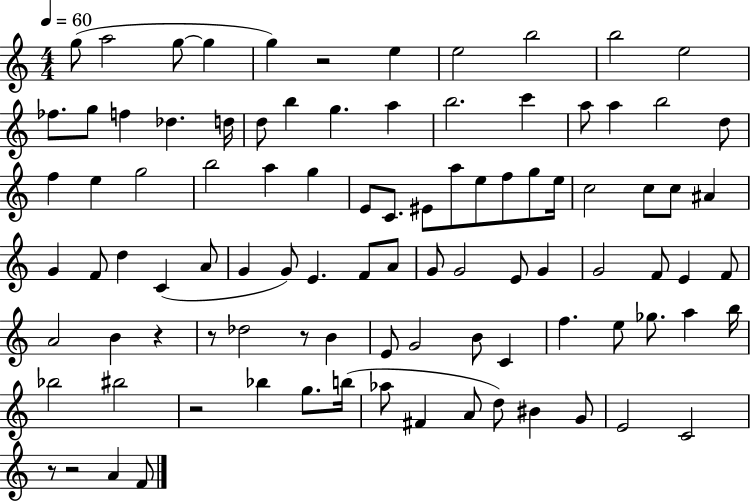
{
  \clef treble
  \numericTimeSignature
  \time 4/4
  \key c \major
  \tempo 4 = 60
  g''8( a''2 g''8~ g''4 | g''4) r2 e''4 | e''2 b''2 | b''2 e''2 | \break fes''8. g''8 f''4 des''4. d''16 | d''8 b''4 g''4. a''4 | b''2. c'''4 | a''8 a''4 b''2 d''8 | \break f''4 e''4 g''2 | b''2 a''4 g''4 | e'8 c'8. eis'8 a''8 e''8 f''8 g''8 e''16 | c''2 c''8 c''8 ais'4 | \break g'4 f'8 d''4 c'4( a'8 | g'4 g'8) e'4. f'8 a'8 | g'8 g'2 e'8 g'4 | g'2 f'8 e'4 f'8 | \break a'2 b'4 r4 | r8 des''2 r8 b'4 | e'8 g'2 b'8 c'4 | f''4. e''8 ges''8. a''4 b''16 | \break bes''2 bis''2 | r2 bes''4 g''8. b''16( | aes''8 fis'4 a'8 d''8) bis'4 g'8 | e'2 c'2 | \break r8 r2 a'4 f'8 | \bar "|."
}